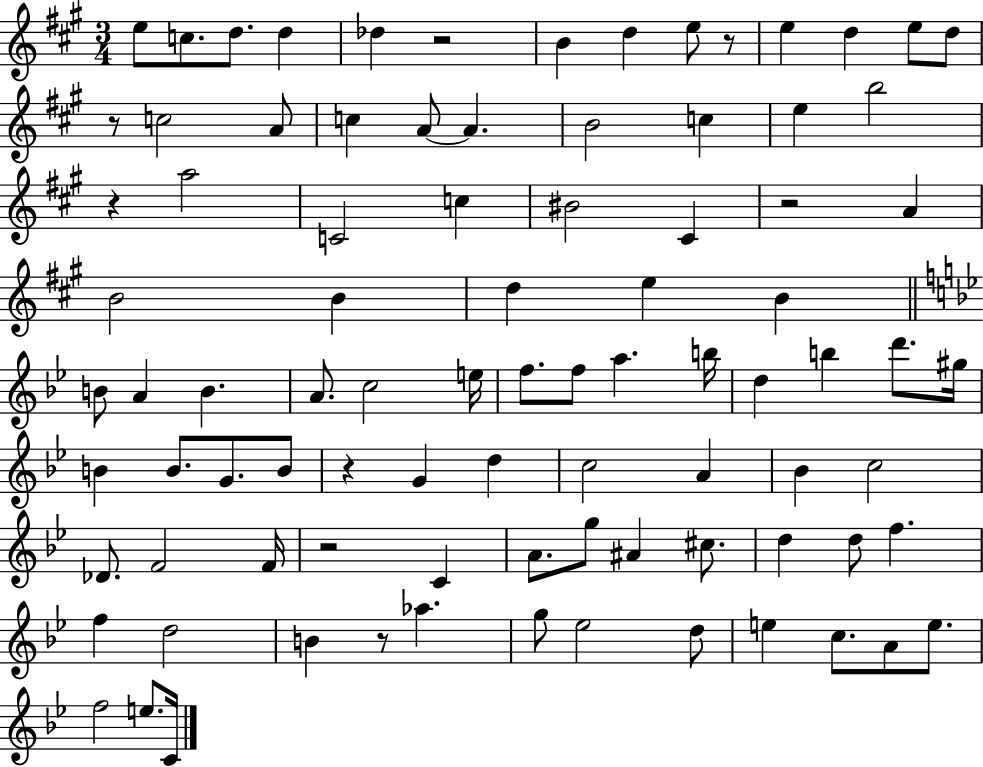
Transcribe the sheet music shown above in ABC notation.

X:1
T:
M:3/4
L:1/8
K:A
e =c3/2 d3/2 d2 | _d2 z4 | B2 d2 e z | e2 d2 e d |
z =c4 A | =c2 A- A3 | B4 =c2 | e2 b4 |
z2 a4 | =C4 =c2 | ^B4 C2 | z4 A2 |
B4 B2 | d2 e2 B2 ||
K:Bb
=B A2 =B3 | A3/2 c4 =e/2 | f3/2 f a3 =b/2 | d2 =b2 d'3/2 ^g/2 |
=B2 =B3/2 G3/2 =B | z2 G2 d2 | c4 A2 | B2 c4 |
_D3/2 F4 F/2 | z4 C2 | A3/2 g ^A2 ^c3/2 | d2 d f3 |
f2 d4 | =B2 z _a3 | g e4 d | =e2 c3/2 A =e3/2 |
f4 =e3/2 C/2 |]